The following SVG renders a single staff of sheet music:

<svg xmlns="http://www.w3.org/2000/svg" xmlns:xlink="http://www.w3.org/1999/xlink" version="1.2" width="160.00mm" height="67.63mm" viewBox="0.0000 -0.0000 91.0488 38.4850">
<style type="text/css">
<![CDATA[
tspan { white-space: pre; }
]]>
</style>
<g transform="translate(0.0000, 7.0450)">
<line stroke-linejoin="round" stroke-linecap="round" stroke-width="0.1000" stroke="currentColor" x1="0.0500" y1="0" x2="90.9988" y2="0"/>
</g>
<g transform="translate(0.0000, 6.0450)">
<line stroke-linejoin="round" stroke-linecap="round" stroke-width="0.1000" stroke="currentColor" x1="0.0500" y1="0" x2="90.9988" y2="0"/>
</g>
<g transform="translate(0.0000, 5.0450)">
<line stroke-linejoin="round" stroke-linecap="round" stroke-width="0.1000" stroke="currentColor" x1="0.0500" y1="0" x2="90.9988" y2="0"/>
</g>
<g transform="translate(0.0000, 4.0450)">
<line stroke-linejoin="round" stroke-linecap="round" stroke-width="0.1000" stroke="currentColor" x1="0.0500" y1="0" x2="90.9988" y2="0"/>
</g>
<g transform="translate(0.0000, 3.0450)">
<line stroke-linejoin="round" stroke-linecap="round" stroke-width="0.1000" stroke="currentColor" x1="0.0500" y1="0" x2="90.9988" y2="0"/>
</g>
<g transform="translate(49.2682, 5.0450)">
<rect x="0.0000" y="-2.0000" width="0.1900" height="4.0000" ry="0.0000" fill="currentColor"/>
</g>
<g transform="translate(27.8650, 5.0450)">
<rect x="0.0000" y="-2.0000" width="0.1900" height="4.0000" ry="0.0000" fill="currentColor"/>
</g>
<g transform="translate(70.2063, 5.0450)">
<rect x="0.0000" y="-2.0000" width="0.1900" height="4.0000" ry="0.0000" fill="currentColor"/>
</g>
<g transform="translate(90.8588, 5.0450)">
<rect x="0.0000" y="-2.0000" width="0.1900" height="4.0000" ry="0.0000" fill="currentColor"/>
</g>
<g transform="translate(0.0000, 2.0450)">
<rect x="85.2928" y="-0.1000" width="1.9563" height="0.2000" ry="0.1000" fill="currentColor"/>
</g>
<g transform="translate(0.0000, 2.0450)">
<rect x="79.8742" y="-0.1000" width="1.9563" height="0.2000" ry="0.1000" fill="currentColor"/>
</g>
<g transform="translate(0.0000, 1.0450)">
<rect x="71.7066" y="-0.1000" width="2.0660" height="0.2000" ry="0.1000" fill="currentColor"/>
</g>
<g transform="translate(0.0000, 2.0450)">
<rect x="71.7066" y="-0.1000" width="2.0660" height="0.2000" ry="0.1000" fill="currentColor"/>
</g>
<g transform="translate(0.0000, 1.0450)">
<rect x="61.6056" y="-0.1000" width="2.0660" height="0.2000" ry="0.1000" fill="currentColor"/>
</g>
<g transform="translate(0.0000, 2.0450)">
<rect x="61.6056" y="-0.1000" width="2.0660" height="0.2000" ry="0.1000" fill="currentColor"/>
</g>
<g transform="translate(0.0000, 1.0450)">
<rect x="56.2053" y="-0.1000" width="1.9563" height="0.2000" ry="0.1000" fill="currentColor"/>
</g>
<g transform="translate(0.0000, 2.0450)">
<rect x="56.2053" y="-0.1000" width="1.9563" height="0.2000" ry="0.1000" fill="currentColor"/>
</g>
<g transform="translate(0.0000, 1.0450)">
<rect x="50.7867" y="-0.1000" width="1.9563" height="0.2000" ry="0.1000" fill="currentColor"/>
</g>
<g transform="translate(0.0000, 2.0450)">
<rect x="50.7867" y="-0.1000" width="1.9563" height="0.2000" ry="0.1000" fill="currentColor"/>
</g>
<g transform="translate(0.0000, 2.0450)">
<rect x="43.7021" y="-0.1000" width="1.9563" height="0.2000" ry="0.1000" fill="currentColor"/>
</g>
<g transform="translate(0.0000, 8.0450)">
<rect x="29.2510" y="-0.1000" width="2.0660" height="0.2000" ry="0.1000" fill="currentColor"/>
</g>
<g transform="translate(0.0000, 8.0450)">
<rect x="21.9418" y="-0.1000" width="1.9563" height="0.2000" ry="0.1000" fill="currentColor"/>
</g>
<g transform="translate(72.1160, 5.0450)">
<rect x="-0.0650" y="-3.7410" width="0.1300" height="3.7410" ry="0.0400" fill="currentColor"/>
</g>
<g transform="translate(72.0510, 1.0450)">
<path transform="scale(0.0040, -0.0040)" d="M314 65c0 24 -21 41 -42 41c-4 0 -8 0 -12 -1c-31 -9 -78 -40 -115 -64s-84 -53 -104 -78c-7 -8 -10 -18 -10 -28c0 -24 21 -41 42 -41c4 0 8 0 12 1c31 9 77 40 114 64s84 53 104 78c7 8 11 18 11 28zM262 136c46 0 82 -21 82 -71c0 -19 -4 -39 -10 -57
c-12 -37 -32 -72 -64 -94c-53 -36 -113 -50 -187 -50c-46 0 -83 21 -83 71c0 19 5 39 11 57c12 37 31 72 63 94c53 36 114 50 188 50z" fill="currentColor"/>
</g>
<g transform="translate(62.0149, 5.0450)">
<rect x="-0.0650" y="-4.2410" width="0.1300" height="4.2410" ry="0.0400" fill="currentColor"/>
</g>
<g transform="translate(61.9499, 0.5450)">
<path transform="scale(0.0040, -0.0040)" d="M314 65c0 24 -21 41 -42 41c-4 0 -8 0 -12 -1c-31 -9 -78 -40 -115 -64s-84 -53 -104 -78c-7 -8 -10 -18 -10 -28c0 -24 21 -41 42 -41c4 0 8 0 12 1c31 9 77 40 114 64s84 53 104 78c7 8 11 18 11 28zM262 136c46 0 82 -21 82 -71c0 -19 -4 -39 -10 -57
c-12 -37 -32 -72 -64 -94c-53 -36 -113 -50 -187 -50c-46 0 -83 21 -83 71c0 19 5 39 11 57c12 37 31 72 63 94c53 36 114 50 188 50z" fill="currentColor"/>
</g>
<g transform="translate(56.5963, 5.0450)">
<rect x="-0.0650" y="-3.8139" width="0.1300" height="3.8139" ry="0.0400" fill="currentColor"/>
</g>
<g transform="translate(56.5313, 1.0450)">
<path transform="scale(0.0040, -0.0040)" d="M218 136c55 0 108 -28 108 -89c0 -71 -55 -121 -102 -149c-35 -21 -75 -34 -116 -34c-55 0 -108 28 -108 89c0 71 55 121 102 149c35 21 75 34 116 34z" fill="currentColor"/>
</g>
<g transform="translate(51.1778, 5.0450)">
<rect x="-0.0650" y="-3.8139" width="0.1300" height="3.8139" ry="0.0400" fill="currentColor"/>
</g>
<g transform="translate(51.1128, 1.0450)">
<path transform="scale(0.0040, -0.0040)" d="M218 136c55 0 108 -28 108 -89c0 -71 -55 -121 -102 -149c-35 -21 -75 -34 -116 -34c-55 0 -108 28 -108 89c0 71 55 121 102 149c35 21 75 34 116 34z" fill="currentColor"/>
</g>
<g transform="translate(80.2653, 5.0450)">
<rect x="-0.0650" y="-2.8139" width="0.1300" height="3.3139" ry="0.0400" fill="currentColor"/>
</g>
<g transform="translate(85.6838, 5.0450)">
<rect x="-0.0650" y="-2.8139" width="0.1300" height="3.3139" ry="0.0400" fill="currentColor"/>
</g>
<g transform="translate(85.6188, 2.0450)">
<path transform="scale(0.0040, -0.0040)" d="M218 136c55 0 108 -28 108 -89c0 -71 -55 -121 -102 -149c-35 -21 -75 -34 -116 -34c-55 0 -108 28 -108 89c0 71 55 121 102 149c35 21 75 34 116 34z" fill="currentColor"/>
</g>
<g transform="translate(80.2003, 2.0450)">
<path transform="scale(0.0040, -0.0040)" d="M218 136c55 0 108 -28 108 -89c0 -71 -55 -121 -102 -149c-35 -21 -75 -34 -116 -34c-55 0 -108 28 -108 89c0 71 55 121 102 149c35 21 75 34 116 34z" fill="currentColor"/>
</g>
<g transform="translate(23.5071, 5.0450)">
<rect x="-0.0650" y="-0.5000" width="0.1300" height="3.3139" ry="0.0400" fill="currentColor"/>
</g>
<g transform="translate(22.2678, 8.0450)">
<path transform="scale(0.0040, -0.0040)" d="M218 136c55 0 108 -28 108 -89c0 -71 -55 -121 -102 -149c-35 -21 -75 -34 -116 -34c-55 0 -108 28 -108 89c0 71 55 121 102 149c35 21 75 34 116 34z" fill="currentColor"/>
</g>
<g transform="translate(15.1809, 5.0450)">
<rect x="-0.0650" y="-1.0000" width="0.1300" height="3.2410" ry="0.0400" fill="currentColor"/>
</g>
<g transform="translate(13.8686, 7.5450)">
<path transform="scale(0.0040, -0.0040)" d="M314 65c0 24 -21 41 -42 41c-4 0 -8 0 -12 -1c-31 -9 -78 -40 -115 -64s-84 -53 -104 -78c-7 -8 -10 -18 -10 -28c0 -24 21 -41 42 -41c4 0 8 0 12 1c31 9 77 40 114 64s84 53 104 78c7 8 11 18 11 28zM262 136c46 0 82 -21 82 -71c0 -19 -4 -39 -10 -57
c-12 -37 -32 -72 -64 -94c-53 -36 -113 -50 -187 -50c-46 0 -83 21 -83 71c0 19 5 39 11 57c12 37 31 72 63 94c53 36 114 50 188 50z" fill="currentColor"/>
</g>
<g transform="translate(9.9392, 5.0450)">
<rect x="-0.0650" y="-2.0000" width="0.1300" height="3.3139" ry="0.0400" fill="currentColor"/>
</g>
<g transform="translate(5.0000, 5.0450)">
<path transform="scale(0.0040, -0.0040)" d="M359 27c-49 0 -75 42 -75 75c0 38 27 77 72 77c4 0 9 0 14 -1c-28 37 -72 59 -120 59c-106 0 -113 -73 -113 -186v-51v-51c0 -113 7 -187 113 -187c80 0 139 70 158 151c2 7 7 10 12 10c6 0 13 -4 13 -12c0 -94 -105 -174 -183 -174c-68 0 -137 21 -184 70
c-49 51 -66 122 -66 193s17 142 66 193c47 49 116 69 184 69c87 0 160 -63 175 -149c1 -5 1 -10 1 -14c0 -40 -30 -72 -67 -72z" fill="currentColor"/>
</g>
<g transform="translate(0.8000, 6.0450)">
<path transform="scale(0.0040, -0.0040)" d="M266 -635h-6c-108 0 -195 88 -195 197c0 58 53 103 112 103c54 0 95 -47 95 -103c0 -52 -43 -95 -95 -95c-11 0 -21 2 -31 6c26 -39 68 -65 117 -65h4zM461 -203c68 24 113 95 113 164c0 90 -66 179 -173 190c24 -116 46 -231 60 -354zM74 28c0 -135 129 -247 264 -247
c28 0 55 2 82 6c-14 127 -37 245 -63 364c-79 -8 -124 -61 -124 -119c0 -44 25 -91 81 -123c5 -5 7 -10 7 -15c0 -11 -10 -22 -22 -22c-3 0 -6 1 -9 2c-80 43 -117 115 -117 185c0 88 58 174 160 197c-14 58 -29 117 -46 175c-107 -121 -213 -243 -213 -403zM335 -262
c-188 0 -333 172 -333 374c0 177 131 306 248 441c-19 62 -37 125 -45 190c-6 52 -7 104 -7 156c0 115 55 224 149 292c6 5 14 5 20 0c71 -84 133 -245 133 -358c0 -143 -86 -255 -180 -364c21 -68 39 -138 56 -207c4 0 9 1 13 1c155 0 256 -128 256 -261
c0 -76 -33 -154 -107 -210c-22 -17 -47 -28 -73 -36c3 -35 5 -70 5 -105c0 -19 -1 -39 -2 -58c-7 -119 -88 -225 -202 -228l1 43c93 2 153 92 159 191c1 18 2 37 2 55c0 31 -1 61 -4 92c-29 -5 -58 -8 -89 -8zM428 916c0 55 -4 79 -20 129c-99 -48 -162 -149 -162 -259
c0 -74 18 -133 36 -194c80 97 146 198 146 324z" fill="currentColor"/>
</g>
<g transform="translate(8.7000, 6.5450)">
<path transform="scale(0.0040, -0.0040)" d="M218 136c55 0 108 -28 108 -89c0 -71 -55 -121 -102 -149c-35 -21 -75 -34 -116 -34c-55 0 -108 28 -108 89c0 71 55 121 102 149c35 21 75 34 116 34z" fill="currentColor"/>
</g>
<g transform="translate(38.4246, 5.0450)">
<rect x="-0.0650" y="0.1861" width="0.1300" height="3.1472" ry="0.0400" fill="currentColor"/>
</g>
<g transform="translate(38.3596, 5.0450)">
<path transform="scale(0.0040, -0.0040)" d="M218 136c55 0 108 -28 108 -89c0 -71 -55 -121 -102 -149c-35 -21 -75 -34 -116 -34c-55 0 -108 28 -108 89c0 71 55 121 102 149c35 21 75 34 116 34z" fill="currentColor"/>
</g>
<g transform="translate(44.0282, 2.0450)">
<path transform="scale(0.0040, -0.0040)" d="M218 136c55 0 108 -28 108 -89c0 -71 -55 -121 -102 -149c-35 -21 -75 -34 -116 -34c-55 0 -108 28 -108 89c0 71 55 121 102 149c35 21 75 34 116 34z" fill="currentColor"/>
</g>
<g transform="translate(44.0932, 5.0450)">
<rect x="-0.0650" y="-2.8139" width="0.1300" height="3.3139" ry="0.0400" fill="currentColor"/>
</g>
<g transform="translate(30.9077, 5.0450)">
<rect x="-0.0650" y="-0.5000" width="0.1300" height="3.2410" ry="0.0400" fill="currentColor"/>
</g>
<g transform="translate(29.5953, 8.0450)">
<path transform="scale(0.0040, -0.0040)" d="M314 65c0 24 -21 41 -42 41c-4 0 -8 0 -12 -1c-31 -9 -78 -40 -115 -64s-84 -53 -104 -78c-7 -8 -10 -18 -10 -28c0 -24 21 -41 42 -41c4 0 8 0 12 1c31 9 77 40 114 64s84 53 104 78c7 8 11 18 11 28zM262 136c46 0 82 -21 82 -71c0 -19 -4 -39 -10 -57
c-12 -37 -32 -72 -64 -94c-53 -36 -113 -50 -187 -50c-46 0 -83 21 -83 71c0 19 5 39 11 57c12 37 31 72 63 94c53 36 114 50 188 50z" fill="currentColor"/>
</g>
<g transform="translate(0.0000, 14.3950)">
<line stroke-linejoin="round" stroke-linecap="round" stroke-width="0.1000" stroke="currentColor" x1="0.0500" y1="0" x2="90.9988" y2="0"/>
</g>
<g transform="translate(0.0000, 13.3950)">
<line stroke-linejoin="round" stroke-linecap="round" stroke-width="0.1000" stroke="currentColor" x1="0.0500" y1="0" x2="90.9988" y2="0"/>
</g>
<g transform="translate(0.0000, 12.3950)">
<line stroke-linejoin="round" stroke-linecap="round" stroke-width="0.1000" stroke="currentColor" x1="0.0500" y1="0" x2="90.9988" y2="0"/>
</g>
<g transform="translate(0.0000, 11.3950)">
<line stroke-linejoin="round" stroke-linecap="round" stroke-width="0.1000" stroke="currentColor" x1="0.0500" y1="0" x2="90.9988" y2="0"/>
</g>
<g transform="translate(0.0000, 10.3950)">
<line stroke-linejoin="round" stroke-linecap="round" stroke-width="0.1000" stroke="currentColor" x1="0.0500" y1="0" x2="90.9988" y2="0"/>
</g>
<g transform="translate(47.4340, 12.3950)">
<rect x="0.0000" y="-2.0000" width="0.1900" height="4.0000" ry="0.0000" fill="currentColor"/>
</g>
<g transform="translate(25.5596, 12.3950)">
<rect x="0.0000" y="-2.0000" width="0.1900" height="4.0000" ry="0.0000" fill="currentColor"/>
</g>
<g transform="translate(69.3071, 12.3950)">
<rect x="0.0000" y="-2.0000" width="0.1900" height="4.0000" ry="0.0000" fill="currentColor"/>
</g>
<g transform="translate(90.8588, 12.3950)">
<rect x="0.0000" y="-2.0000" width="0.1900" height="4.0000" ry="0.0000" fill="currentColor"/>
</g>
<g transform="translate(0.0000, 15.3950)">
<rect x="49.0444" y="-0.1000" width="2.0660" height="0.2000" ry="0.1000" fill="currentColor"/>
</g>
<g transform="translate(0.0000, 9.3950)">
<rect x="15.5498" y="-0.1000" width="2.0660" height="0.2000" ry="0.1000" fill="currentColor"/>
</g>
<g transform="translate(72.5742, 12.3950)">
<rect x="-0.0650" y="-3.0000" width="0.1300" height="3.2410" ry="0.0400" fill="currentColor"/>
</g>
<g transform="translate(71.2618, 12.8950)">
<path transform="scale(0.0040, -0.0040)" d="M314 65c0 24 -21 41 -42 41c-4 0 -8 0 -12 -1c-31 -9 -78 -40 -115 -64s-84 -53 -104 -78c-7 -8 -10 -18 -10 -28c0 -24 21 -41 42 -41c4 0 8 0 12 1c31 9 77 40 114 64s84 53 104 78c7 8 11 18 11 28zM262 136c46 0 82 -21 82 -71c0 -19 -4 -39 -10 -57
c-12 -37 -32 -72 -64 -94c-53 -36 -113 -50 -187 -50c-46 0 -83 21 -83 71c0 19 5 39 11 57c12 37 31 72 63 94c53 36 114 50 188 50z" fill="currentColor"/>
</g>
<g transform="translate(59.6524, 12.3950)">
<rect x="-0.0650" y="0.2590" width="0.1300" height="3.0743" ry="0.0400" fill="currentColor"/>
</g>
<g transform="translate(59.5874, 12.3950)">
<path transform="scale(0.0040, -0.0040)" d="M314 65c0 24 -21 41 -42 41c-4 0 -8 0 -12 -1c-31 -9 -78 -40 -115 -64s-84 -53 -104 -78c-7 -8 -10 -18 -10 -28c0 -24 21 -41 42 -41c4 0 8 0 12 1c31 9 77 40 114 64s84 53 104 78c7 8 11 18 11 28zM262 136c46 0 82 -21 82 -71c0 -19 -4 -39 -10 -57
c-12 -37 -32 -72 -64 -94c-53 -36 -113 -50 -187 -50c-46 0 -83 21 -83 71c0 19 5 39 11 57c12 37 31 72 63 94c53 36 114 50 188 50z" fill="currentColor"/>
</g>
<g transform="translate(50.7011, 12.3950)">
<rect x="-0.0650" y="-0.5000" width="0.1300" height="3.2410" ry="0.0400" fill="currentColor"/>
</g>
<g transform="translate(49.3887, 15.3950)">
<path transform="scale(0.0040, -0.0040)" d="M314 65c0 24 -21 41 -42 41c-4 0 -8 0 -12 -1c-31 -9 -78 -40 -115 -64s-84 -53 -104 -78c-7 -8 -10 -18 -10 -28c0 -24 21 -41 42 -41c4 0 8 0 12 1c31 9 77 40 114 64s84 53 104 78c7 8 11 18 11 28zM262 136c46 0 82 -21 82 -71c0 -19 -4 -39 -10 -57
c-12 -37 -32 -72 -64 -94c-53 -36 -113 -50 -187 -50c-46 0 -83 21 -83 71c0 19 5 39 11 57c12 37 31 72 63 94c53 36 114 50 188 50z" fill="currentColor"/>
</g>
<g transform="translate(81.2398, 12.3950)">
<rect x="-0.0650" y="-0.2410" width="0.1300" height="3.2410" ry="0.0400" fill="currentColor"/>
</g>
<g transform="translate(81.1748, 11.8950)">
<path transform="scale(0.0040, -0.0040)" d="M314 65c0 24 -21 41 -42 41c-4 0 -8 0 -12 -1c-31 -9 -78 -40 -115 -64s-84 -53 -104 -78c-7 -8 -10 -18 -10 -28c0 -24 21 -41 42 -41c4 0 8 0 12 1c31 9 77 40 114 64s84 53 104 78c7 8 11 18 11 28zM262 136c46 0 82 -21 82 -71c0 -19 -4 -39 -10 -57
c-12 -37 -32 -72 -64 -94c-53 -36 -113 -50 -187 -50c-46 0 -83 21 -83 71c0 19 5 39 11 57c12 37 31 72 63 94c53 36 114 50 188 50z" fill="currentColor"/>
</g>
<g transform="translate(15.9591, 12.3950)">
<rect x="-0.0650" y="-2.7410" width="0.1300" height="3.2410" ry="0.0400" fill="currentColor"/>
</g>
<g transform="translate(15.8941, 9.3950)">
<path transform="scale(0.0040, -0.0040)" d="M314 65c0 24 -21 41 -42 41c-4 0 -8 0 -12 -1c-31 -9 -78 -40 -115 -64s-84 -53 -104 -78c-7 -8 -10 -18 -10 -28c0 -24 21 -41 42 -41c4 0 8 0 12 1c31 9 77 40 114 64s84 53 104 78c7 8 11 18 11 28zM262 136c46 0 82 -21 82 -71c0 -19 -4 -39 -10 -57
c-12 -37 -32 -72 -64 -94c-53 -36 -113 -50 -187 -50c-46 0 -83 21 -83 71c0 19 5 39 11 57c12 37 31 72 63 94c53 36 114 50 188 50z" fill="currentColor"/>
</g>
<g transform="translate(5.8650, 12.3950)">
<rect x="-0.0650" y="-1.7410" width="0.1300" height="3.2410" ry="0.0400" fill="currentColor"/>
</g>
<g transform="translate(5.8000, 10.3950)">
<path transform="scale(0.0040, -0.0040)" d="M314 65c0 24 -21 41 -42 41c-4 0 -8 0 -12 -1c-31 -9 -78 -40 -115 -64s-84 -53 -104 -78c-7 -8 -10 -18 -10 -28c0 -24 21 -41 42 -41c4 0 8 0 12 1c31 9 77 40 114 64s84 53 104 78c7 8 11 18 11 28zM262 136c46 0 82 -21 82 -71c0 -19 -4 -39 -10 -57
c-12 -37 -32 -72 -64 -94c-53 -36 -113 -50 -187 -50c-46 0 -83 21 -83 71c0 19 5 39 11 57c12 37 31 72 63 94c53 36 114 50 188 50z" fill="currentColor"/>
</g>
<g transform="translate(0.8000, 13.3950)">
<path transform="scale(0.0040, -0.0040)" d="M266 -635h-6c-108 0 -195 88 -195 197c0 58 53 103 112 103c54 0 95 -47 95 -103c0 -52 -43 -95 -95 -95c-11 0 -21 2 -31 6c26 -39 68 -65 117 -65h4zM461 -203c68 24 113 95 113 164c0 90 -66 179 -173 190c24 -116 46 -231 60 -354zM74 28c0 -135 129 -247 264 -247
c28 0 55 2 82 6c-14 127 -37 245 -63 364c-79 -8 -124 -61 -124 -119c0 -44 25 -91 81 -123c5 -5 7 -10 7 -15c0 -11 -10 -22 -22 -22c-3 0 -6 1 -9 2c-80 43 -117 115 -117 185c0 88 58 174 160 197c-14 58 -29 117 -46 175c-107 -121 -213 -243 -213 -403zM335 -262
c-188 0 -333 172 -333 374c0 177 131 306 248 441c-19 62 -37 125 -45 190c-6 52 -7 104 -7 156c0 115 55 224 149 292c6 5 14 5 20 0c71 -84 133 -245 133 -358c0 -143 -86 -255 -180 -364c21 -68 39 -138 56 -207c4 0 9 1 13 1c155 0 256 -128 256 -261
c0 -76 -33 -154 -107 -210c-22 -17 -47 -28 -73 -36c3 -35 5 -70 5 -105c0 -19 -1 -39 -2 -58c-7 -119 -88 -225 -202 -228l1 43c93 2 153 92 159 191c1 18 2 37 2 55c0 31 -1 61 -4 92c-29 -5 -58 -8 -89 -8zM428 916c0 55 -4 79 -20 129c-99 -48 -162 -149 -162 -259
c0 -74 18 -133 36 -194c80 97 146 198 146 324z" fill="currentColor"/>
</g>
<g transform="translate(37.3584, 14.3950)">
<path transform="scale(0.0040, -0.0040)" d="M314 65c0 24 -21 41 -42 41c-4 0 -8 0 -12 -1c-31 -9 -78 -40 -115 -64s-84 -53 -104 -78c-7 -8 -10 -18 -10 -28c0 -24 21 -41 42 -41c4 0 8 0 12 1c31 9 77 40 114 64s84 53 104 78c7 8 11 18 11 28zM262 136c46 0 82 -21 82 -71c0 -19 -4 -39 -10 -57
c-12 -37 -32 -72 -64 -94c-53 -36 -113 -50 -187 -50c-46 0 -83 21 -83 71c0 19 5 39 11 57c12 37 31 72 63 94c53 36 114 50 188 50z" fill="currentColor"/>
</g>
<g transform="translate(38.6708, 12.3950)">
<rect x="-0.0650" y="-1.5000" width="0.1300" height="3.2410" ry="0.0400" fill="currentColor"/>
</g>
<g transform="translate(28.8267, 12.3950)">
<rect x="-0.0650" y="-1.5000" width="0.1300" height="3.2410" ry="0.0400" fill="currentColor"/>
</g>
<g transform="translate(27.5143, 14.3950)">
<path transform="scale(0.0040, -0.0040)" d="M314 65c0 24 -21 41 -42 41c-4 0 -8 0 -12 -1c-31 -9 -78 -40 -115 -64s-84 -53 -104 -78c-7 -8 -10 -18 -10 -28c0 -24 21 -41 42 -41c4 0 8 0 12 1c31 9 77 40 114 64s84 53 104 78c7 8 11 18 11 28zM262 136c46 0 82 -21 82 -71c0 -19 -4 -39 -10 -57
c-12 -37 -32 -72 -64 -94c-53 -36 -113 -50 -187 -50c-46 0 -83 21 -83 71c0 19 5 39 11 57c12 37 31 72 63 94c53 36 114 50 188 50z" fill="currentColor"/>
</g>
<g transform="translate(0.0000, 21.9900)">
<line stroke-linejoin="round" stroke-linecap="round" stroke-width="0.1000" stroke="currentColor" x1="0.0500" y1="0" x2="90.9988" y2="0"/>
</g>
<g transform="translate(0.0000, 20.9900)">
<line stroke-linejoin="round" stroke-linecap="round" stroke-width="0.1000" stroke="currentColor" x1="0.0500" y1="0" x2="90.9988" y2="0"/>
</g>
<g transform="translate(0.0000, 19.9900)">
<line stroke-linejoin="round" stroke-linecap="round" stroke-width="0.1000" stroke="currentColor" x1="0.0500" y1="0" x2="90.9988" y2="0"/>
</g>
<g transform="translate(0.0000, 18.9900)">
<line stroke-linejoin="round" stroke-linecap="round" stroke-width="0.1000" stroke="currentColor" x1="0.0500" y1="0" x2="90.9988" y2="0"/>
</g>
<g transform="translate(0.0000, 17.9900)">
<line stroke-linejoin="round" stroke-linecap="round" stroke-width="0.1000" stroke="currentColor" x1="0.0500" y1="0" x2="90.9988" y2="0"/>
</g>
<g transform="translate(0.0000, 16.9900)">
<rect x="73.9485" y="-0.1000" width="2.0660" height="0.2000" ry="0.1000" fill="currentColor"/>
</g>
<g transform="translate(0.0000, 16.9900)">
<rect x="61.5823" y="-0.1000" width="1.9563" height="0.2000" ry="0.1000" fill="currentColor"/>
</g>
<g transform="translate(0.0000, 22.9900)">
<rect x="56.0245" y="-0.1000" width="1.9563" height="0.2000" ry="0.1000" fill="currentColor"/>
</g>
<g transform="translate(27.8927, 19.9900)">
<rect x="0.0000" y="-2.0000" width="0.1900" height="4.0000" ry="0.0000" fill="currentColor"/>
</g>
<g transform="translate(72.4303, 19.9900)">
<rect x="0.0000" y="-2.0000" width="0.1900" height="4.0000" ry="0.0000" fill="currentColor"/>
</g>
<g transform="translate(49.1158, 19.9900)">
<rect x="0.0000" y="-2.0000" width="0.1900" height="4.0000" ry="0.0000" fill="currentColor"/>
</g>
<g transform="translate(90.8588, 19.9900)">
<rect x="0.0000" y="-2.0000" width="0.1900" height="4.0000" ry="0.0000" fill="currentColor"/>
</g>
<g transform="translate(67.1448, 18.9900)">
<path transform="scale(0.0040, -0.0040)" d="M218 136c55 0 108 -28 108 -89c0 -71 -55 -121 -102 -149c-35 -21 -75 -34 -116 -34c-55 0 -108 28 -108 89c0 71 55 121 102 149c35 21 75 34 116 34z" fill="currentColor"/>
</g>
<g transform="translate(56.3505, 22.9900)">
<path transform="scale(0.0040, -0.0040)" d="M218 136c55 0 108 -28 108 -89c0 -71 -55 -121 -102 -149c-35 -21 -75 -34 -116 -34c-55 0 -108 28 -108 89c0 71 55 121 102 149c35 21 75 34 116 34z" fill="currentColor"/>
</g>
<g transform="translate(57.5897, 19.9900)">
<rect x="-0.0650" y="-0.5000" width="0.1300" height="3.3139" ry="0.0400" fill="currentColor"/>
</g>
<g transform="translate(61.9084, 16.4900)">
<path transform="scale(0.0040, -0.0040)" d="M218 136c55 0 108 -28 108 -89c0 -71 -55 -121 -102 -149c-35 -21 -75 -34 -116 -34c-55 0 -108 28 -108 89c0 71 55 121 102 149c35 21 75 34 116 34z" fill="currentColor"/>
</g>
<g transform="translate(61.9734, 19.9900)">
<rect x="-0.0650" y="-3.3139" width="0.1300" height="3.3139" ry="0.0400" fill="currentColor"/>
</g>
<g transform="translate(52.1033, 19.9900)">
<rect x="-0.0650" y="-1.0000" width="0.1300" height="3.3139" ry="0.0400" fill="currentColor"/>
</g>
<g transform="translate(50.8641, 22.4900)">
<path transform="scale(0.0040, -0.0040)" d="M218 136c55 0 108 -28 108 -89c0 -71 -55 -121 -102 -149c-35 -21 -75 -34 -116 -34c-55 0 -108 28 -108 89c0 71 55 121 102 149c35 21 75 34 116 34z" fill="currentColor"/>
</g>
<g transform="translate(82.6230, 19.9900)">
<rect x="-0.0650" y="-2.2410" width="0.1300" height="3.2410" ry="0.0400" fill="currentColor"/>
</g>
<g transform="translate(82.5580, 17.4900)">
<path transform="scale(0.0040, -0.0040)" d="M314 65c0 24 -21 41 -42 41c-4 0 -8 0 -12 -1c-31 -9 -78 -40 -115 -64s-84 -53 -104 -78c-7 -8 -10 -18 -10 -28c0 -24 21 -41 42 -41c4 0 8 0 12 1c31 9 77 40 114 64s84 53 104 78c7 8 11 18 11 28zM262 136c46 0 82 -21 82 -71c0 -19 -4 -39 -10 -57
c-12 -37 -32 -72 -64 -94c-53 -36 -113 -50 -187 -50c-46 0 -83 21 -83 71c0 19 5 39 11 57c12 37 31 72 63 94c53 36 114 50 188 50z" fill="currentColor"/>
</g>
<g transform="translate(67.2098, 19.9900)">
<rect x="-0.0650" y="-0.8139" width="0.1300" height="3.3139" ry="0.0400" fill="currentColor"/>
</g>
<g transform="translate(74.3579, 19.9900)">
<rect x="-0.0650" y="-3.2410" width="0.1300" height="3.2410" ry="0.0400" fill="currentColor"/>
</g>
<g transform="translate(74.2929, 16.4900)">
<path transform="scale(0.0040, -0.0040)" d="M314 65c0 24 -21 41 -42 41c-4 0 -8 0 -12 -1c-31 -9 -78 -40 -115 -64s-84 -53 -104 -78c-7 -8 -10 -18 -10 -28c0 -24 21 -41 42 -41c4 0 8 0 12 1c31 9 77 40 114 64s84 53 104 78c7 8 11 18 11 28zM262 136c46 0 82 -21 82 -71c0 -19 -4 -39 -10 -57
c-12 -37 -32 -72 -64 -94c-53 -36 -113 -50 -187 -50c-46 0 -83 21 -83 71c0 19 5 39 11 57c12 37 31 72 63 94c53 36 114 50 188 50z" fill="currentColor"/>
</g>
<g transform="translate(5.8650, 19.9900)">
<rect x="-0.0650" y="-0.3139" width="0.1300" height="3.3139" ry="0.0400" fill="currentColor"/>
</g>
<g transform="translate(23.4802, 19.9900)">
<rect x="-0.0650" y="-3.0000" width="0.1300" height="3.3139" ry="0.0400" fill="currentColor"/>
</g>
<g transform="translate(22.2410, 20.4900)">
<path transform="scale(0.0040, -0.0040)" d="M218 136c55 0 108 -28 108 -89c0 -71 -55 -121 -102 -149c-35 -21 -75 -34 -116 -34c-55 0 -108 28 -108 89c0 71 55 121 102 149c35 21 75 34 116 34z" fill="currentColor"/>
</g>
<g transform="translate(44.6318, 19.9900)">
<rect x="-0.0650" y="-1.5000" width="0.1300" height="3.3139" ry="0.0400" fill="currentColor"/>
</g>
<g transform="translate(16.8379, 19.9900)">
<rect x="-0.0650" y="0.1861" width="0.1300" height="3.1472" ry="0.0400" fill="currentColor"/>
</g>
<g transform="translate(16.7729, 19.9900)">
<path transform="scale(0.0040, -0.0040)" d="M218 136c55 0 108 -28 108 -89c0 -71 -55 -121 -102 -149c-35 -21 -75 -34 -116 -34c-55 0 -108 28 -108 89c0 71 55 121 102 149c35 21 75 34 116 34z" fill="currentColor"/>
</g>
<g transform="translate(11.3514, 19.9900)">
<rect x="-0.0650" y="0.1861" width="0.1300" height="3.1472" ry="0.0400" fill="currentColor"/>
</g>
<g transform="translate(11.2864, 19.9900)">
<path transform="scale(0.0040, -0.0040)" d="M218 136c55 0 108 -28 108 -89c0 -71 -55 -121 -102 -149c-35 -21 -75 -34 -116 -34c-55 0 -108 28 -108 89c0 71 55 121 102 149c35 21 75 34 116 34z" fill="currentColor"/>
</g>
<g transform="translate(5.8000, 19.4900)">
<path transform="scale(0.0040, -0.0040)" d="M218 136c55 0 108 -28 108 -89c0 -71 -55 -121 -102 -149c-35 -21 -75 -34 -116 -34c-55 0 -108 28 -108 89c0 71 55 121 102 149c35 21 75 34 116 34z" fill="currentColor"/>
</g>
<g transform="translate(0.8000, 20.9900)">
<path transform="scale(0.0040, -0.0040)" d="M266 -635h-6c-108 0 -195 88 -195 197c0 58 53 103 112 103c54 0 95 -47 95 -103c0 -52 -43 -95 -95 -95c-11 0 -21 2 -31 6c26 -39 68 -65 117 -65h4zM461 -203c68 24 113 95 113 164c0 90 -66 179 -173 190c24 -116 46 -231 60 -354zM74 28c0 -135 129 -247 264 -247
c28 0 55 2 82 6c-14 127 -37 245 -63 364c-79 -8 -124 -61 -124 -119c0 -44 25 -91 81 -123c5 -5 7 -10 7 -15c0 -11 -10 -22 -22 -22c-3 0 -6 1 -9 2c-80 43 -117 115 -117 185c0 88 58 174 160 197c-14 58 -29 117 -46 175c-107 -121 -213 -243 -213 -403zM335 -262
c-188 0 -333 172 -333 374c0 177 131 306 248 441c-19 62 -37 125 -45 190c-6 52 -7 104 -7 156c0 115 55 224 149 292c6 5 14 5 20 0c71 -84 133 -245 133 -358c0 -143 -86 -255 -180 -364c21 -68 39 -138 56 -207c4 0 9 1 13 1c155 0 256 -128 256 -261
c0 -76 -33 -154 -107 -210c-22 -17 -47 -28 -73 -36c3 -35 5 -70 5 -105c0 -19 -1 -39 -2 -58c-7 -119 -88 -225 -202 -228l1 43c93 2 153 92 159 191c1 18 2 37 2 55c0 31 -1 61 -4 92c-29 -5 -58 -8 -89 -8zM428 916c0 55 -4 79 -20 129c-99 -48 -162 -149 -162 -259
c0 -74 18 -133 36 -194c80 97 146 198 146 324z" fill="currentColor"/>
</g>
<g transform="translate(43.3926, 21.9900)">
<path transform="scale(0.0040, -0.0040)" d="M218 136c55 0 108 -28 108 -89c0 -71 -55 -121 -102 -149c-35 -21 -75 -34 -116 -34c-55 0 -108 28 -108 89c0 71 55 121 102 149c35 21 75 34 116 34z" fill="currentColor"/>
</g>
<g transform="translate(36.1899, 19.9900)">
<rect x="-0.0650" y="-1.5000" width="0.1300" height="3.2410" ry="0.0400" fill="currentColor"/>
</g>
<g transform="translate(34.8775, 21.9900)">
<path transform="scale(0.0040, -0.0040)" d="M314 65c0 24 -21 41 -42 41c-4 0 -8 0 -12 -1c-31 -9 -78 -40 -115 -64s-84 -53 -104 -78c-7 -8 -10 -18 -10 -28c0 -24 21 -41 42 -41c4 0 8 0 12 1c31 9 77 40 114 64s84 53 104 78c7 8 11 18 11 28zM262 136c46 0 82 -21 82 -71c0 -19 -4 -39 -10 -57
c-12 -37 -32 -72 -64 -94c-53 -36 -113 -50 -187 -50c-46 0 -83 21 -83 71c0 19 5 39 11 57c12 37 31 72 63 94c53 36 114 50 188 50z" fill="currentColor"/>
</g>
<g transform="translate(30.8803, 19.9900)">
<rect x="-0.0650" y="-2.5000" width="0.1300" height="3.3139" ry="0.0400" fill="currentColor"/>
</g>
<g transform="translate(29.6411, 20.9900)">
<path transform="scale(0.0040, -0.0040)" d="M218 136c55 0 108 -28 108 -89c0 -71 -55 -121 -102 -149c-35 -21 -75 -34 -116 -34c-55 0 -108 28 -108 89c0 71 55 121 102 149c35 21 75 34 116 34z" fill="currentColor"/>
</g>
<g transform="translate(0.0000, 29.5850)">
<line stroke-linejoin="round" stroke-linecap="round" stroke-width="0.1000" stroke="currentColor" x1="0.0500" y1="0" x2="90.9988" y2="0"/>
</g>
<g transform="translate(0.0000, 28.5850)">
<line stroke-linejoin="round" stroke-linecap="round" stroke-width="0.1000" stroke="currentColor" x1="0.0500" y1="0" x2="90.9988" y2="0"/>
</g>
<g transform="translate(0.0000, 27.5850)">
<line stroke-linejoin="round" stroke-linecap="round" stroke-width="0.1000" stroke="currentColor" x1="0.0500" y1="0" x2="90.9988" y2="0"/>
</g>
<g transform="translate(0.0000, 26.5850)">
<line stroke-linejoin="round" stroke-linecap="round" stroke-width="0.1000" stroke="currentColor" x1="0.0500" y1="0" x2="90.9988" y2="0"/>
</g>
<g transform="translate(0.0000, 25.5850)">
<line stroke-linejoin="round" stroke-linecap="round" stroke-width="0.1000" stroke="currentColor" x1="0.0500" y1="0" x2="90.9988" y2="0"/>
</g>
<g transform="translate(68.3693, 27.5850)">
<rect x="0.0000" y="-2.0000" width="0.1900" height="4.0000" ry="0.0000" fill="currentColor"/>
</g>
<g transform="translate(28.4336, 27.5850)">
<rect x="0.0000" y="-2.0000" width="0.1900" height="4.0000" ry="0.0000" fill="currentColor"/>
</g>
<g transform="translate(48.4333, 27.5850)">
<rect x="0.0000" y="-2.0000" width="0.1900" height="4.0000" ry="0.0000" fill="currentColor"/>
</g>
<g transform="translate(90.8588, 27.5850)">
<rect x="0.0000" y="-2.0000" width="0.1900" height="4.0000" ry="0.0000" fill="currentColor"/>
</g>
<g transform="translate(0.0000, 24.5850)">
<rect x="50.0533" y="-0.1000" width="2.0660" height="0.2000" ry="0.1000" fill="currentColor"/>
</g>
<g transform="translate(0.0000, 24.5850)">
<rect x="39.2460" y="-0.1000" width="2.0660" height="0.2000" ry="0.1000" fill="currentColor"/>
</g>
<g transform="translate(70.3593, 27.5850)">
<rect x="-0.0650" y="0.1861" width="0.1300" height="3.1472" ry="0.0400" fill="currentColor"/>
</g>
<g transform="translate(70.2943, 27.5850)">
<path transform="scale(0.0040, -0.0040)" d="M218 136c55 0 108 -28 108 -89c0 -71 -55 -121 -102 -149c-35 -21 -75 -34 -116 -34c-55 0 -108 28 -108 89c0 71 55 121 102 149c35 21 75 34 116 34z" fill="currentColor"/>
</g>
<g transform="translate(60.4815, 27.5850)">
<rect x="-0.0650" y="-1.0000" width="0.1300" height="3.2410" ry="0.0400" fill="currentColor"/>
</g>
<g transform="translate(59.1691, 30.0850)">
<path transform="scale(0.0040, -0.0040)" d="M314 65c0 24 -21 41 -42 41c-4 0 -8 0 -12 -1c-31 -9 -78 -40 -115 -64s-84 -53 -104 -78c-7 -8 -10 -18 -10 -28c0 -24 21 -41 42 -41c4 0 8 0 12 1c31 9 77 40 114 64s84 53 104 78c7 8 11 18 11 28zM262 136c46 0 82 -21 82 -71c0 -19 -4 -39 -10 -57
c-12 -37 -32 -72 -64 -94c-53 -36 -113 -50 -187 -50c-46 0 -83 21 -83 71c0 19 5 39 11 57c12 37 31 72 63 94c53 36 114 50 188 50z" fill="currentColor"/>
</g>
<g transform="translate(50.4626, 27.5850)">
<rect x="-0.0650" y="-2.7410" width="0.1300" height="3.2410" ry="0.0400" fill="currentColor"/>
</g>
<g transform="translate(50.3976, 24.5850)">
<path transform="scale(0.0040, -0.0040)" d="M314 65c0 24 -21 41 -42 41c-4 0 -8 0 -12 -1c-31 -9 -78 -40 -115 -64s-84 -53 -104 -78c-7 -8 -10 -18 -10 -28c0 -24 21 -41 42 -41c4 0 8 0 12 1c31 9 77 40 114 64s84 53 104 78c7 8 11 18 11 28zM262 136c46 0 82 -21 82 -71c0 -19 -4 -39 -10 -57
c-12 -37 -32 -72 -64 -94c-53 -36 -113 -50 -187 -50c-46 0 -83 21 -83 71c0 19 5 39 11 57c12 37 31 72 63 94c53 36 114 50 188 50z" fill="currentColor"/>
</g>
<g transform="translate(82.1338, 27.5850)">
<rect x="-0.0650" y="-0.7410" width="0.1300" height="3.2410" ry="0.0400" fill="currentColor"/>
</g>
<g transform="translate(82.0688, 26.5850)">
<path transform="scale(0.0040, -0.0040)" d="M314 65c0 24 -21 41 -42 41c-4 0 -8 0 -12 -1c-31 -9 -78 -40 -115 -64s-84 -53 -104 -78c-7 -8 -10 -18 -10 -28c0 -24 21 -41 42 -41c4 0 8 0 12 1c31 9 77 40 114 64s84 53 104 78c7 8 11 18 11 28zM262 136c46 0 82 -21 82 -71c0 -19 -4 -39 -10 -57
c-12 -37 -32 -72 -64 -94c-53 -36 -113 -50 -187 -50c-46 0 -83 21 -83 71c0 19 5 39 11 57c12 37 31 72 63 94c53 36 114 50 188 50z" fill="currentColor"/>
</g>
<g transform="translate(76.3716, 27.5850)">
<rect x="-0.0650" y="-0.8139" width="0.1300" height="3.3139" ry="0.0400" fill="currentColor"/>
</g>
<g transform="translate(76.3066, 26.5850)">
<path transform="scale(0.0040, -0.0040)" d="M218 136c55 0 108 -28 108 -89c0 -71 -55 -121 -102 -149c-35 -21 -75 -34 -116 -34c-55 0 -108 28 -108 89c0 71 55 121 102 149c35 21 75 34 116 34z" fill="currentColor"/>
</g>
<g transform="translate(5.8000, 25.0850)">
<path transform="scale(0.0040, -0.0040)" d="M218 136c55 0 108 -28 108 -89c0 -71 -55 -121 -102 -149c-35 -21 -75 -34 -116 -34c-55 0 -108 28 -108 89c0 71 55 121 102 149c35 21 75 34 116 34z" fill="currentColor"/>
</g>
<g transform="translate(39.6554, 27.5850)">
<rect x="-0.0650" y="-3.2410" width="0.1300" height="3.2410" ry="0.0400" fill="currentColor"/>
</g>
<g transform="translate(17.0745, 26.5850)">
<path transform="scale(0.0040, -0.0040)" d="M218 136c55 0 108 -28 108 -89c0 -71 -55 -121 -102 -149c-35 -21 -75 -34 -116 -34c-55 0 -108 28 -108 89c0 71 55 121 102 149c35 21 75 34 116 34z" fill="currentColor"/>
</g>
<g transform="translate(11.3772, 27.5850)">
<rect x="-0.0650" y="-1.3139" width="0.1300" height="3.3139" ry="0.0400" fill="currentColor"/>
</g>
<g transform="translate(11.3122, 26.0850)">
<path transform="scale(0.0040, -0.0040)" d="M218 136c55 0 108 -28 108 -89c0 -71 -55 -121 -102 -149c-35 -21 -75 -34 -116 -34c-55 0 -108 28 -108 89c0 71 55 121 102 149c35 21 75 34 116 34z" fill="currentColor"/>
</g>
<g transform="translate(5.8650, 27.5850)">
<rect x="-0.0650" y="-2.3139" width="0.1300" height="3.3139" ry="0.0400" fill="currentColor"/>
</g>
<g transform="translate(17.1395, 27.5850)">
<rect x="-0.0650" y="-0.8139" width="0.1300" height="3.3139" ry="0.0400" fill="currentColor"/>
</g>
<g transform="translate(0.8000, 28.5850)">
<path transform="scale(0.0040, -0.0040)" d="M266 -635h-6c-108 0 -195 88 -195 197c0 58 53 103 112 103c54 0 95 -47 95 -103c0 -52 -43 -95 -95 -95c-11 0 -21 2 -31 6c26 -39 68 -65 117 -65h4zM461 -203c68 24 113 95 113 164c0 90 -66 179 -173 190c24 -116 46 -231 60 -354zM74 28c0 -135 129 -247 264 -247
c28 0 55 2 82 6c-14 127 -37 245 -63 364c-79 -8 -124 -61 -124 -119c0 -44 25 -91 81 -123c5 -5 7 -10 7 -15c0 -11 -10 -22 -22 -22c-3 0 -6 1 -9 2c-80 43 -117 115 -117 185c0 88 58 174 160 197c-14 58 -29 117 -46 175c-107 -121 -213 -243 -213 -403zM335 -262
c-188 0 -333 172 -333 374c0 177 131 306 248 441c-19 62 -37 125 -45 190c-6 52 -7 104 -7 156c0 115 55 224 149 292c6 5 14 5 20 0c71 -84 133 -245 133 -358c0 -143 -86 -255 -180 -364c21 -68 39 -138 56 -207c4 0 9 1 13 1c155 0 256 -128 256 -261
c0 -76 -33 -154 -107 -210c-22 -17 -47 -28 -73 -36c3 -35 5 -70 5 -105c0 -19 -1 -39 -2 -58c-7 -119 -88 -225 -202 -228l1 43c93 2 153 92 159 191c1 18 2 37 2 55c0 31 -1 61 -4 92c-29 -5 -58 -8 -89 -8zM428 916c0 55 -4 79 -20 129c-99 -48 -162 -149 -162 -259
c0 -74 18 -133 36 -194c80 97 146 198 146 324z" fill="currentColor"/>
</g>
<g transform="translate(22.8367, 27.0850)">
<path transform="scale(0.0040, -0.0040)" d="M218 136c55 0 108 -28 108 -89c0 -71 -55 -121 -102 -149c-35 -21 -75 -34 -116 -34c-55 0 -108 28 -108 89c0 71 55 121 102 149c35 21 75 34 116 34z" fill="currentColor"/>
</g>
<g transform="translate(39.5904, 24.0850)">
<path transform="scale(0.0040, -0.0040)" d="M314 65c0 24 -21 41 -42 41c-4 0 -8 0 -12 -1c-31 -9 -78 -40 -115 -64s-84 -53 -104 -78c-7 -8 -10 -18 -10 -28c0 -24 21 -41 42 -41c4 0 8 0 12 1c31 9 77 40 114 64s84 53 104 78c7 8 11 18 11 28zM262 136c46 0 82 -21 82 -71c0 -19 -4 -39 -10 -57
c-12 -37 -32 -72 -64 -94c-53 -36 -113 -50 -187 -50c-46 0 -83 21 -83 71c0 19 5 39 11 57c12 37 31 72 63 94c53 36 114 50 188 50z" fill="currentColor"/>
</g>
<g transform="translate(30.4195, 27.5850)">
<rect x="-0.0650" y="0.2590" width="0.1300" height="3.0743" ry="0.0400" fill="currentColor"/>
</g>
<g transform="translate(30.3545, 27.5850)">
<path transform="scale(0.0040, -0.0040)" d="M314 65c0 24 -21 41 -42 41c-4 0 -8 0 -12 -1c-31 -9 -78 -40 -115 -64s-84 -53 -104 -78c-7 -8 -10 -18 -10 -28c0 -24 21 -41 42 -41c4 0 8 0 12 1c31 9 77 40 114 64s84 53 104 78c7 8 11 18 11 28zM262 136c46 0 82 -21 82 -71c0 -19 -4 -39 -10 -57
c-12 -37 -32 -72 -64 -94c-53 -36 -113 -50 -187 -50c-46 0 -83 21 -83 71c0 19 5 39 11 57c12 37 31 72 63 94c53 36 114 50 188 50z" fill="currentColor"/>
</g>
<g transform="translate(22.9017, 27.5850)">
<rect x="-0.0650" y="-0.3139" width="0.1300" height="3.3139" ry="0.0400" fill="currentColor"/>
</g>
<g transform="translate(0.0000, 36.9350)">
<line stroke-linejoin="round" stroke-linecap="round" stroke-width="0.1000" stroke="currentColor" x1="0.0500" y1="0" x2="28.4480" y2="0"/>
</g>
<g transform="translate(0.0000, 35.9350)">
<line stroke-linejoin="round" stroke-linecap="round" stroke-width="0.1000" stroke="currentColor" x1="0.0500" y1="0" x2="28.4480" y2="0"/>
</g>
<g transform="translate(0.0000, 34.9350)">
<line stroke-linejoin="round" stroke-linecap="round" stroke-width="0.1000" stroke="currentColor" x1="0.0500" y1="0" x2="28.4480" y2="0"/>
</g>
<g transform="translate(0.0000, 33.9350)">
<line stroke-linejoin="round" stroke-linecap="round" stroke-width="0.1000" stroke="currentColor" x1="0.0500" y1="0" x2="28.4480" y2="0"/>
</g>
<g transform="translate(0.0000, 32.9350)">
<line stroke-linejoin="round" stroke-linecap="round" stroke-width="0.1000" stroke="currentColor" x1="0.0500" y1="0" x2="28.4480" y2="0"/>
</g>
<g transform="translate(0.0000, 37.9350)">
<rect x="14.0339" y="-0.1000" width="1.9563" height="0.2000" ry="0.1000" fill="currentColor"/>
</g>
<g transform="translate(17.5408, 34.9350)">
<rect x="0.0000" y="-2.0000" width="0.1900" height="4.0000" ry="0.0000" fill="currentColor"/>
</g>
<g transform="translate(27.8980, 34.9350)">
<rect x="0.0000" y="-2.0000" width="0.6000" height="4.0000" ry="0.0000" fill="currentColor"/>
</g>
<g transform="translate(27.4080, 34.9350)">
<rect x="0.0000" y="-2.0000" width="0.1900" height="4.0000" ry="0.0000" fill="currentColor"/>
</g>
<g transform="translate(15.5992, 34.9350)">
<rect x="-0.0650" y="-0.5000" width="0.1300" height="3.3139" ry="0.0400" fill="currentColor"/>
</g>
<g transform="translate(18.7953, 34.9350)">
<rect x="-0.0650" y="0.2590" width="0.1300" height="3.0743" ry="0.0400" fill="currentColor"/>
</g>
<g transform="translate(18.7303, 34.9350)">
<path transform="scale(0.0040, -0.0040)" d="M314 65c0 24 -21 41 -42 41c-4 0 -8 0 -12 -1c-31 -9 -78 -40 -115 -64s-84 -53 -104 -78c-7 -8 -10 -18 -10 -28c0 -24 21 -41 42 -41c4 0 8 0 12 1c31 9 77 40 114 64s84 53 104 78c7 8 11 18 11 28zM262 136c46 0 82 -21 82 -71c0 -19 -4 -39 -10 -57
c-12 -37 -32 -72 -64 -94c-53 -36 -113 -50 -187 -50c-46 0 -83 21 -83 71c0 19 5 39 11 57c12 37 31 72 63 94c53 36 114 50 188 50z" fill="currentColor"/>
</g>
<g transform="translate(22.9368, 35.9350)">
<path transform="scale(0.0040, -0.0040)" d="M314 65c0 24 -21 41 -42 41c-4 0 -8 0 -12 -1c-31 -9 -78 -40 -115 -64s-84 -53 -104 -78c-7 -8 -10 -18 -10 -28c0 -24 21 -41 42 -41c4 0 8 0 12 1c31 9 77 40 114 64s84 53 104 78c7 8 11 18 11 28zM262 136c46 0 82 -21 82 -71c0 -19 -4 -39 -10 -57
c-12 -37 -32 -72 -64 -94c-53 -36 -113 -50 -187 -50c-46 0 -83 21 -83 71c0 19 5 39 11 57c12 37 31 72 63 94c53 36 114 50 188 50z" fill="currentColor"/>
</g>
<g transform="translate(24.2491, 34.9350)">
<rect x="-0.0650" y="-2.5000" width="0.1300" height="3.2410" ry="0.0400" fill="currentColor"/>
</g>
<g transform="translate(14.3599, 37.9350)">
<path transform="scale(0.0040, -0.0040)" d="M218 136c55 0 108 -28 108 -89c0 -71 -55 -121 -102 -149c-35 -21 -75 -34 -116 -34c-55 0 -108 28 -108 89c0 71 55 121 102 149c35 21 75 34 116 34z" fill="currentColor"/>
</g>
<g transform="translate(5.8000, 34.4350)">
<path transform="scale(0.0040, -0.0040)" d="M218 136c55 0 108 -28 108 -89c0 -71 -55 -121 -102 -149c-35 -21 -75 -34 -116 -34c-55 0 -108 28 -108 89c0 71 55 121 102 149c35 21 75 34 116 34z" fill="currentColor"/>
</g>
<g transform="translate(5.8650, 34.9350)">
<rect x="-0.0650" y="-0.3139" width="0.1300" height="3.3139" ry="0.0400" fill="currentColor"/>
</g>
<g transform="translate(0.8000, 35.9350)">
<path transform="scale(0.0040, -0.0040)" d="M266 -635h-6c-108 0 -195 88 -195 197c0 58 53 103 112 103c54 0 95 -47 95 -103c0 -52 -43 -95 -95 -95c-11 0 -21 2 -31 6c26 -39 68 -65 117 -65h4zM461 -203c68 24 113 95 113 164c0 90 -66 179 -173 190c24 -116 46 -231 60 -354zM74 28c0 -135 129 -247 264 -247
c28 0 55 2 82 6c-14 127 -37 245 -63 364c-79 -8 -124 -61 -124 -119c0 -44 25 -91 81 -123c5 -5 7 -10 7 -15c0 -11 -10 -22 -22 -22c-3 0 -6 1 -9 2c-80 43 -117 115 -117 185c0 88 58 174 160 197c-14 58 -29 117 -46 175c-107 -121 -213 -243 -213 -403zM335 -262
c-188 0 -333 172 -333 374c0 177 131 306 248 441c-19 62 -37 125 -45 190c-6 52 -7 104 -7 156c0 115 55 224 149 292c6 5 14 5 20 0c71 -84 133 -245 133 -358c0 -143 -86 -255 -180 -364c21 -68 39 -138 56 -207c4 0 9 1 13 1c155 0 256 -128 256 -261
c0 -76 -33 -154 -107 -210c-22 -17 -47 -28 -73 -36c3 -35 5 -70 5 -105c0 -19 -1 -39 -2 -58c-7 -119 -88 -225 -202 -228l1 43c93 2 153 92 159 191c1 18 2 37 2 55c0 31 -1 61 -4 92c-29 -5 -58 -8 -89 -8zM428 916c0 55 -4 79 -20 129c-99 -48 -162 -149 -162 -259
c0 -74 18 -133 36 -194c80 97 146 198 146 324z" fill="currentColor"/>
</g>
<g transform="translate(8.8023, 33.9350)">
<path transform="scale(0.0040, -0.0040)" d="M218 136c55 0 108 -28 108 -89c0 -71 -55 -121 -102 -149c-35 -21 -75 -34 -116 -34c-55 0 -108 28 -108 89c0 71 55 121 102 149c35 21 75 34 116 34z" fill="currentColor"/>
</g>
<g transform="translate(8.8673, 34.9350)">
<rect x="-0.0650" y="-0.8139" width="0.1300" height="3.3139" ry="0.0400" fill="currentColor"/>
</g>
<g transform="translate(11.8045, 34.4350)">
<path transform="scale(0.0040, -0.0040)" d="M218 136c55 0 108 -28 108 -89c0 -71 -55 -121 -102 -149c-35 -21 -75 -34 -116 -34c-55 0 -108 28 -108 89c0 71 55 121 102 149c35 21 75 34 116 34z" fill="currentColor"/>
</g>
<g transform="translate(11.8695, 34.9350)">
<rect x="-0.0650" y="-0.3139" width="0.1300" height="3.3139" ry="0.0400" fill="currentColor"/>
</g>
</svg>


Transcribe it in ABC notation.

X:1
T:
M:C
L:1/8
K:C
F2 D4 C2 | C4 B2 a2 | c'2 c'2 d'4 | c'4 a2 a2 |
f4 a4 | E4 E4 | C4 B4 | A4 c4 |
c2 B2 B2 A2 | G2 E4 E2 | D2 C2 b2 d2 | b4 g4 |
g2 e2 d2 c2 | B4 b4 | a4 D4 | B2 d2 d4 |
c2 d2 c2 C2 | B4 G4 |]